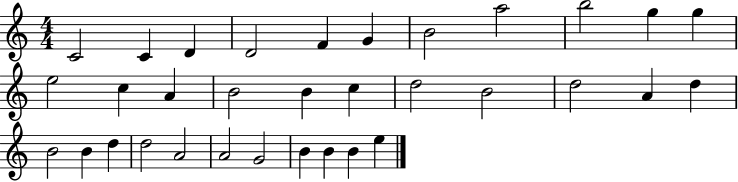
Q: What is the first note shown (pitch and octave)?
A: C4